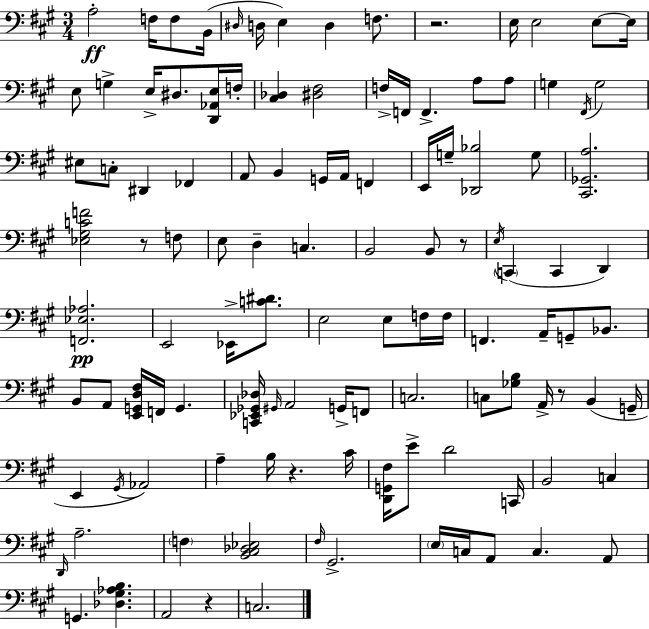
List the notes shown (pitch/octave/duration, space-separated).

A3/h F3/s F3/e B2/s {D#3/s} D3/s E3/q D3/q F3/e. R/h. E3/s E3/h E3/e E3/s E3/e G3/q E3/s D#3/e. [D2,Ab2,E3]/s F3/s [C#3,Db3]/q [D#3,F#3]/h F3/s F2/s F2/q. A3/e A3/e G3/q {F#2/s} G3/h E#3/e C3/e D#2/q Fb2/q A2/e B2/q G2/s A2/s F2/q E2/s G3/s [Db2,Bb3]/h G3/e [C#2,Gb2,A3]/h. [Eb3,G#3,C4,F4]/h R/e F3/e E3/e D3/q C3/q. B2/h B2/e R/e {E3/s} C2/q C2/q D2/q [F2,Eb3,Ab3]/h. E2/h Eb2/s [C4,D#4]/e. E3/h E3/e F3/s F3/s F2/q. A2/s G2/e Bb2/e. B2/e A2/e [E2,G2,D3,F#3]/s F2/s G2/q. [C2,Eb2,Gb2,Db3]/s {G#2/s} A2/h G2/s F2/e C3/h. C3/e [Gb3,B3]/e A2/s R/e B2/q G2/s E2/q {G#2/s} Ab2/h A3/q B3/s R/q. C#4/s [D2,G2,F#3]/s E4/e D4/h C2/s B2/h C3/q {D2/s} A3/h. F3/q [B2,C#3,Db3,Eb3]/h {F#3/s} G#2/h. E3/s C3/s A2/e C3/q. A2/e G2/q. [Db3,G#3,Ab3,B3]/q. A2/h R/q C3/h.